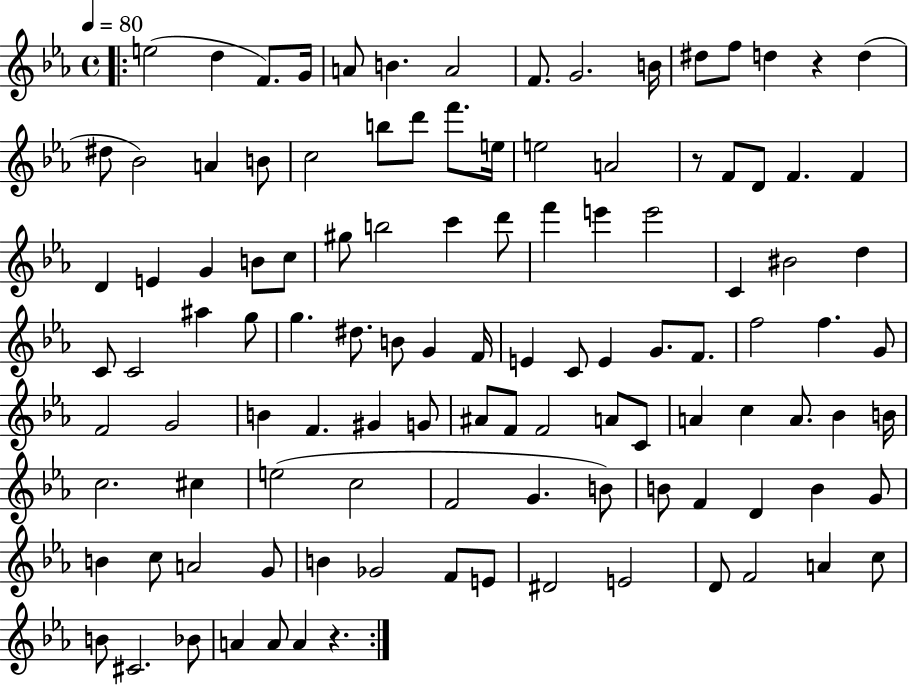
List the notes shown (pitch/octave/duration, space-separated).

E5/h D5/q F4/e. G4/s A4/e B4/q. A4/h F4/e. G4/h. B4/s D#5/e F5/e D5/q R/q D5/q D#5/e Bb4/h A4/q B4/e C5/h B5/e D6/e F6/e. E5/s E5/h A4/h R/e F4/e D4/e F4/q. F4/q D4/q E4/q G4/q B4/e C5/e G#5/e B5/h C6/q D6/e F6/q E6/q E6/h C4/q B#4/h D5/q C4/e C4/h A#5/q G5/e G5/q. D#5/e. B4/e G4/q F4/s E4/q C4/e E4/q G4/e. F4/e. F5/h F5/q. G4/e F4/h G4/h B4/q F4/q. G#4/q G4/e A#4/e F4/e F4/h A4/e C4/e A4/q C5/q A4/e. Bb4/q B4/s C5/h. C#5/q E5/h C5/h F4/h G4/q. B4/e B4/e F4/q D4/q B4/q G4/e B4/q C5/e A4/h G4/e B4/q Gb4/h F4/e E4/e D#4/h E4/h D4/e F4/h A4/q C5/e B4/e C#4/h. Bb4/e A4/q A4/e A4/q R/q.